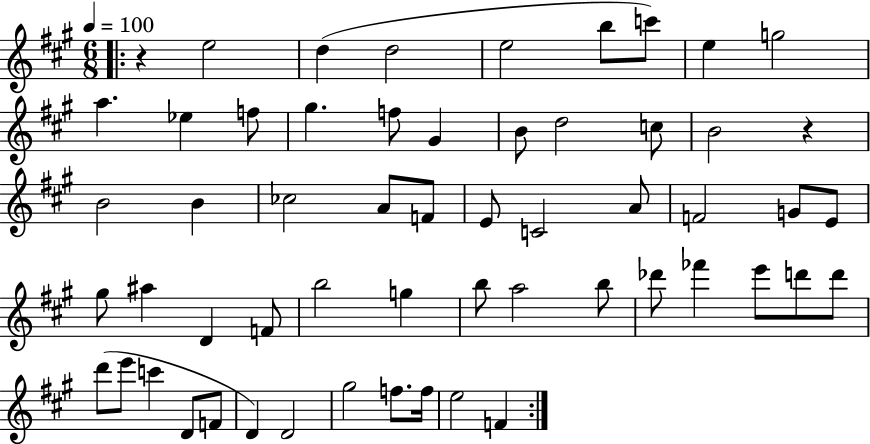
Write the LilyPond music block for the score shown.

{
  \clef treble
  \numericTimeSignature
  \time 6/8
  \key a \major
  \tempo 4 = 100
  \repeat volta 2 { \bar ".|:" r4 e''2 | d''4( d''2 | e''2 b''8 c'''8) | e''4 g''2 | \break a''4. ees''4 f''8 | gis''4. f''8 gis'4 | b'8 d''2 c''8 | b'2 r4 | \break b'2 b'4 | ces''2 a'8 f'8 | e'8 c'2 a'8 | f'2 g'8 e'8 | \break gis''8 ais''4 d'4 f'8 | b''2 g''4 | b''8 a''2 b''8 | des'''8 fes'''4 e'''8 d'''8 d'''8 | \break d'''8( e'''8 c'''4 d'8 f'8 | d'4) d'2 | gis''2 f''8. f''16 | e''2 f'4 | \break }
}